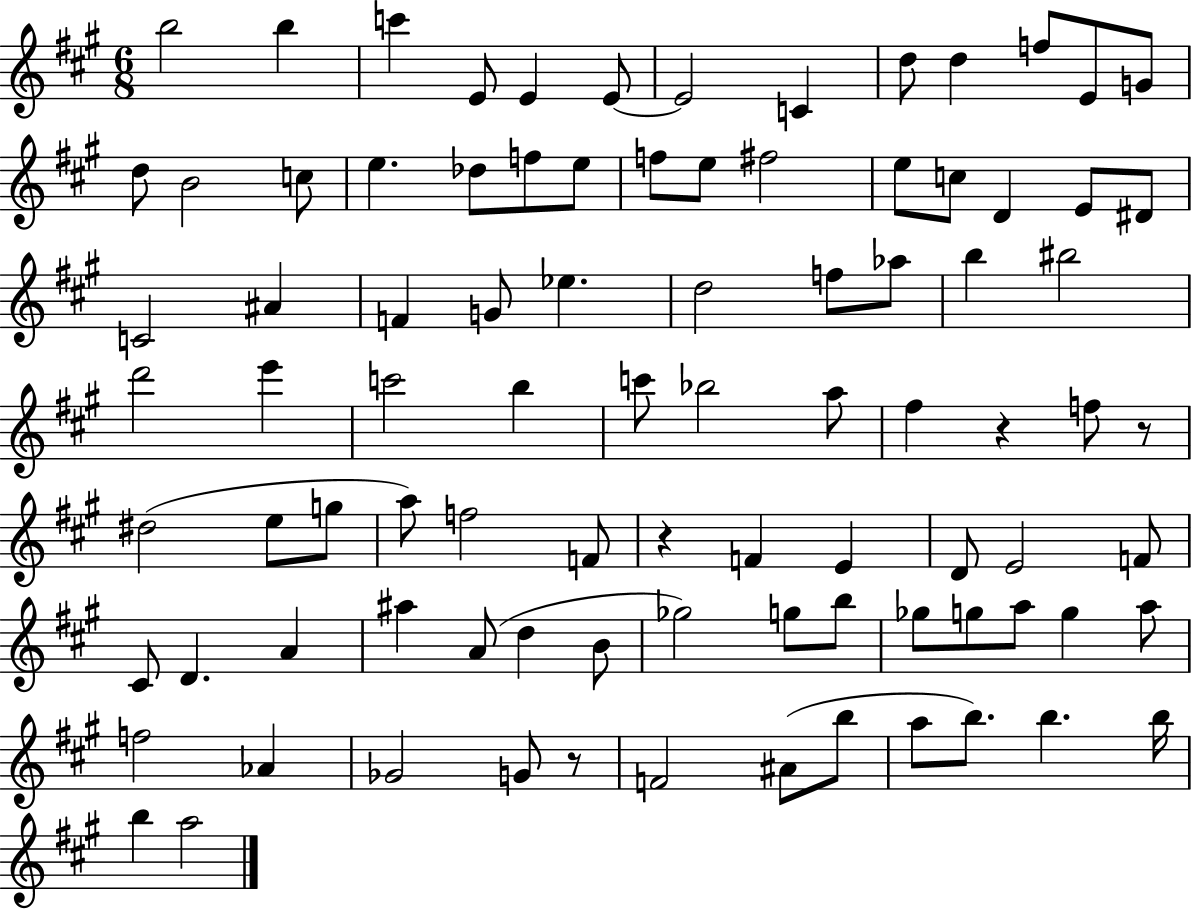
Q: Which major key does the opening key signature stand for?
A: A major